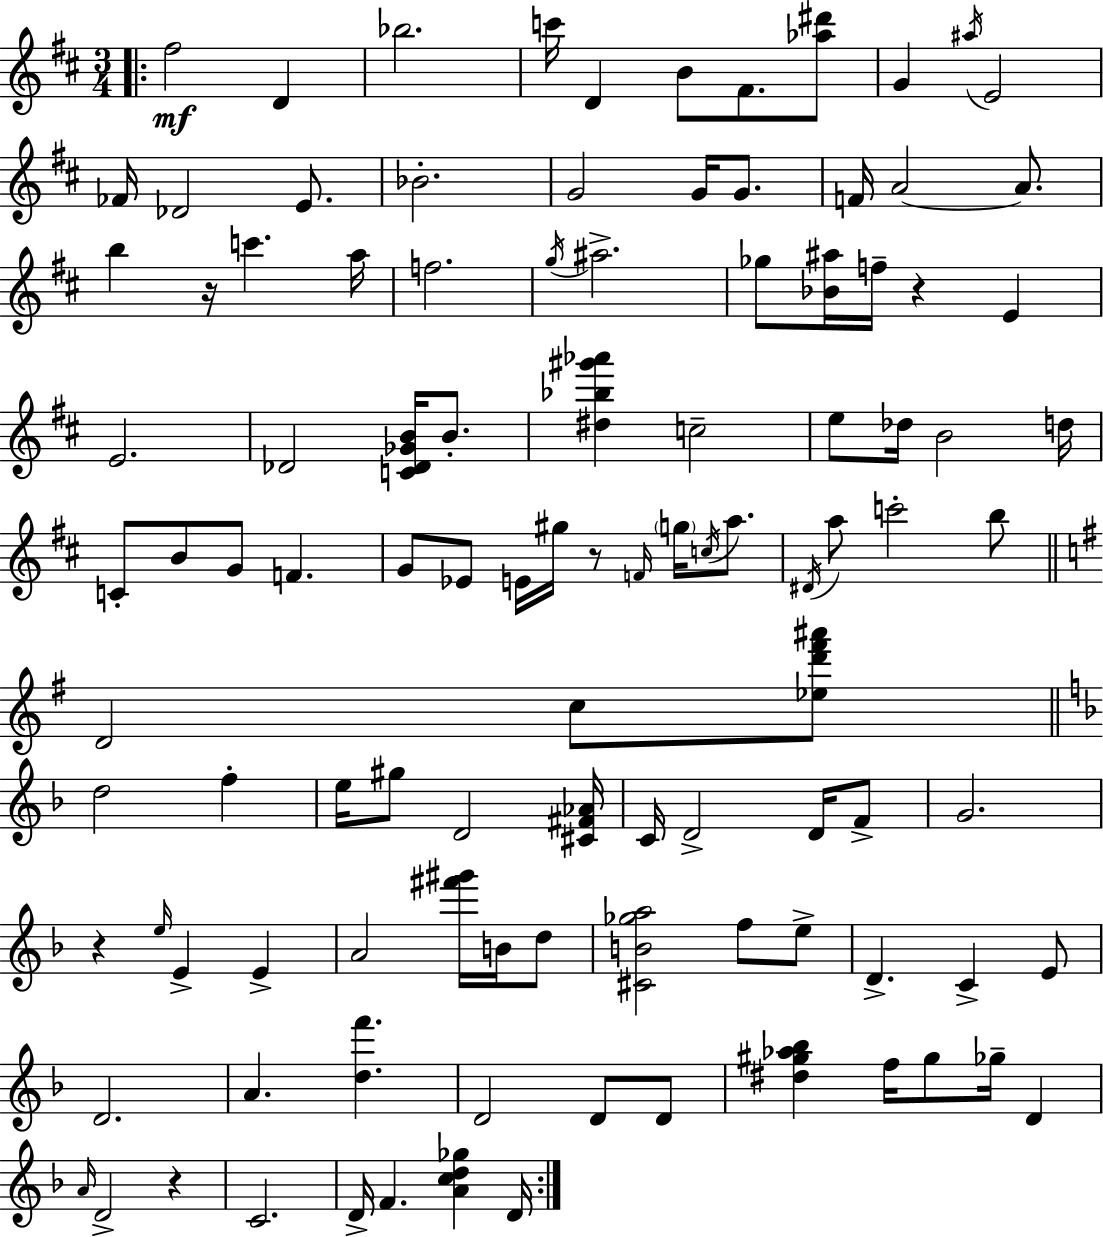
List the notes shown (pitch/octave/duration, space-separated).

F#5/h D4/q Bb5/h. C6/s D4/q B4/e F#4/e. [Ab5,D#6]/e G4/q {A#5/s} E4/h Fb4/s Db4/h E4/e. Bb4/h. G4/h G4/s G4/e. F4/s A4/h A4/e. B5/q R/s C6/q. A5/s F5/h. {G5/s} A#5/h. Gb5/e [Bb4,A#5]/s F5/s R/q E4/q E4/h. Db4/h [C4,Db4,Gb4,B4]/s B4/e. [D#5,Bb5,G#6,Ab6]/q C5/h E5/e Db5/s B4/h D5/s C4/e B4/e G4/e F4/q. G4/e Eb4/e E4/s G#5/s R/e {F4/s} G5/s {C5/s} A5/e. {D#4/s} A5/e C6/h B5/e D4/h C5/e [Eb5,D6,F#6,A#6]/e D5/h F5/q E5/s G#5/e D4/h [C#4,F#4,Ab4]/s C4/s D4/h D4/s F4/e G4/h. R/q {E5/s} E4/q E4/q A4/h [F#6,G#6]/s B4/s D5/e [C#4,B4,Gb5,A5]/h F5/e E5/e D4/q. C4/q E4/e D4/h. A4/q. [D5,F6]/q. D4/h D4/e D4/e [D#5,G#5,Ab5,Bb5]/q F5/s G#5/e Gb5/s D4/q {A4/s} D4/h R/q C4/h. D4/s F4/q. [A4,C5,D5,Gb5]/q D4/s